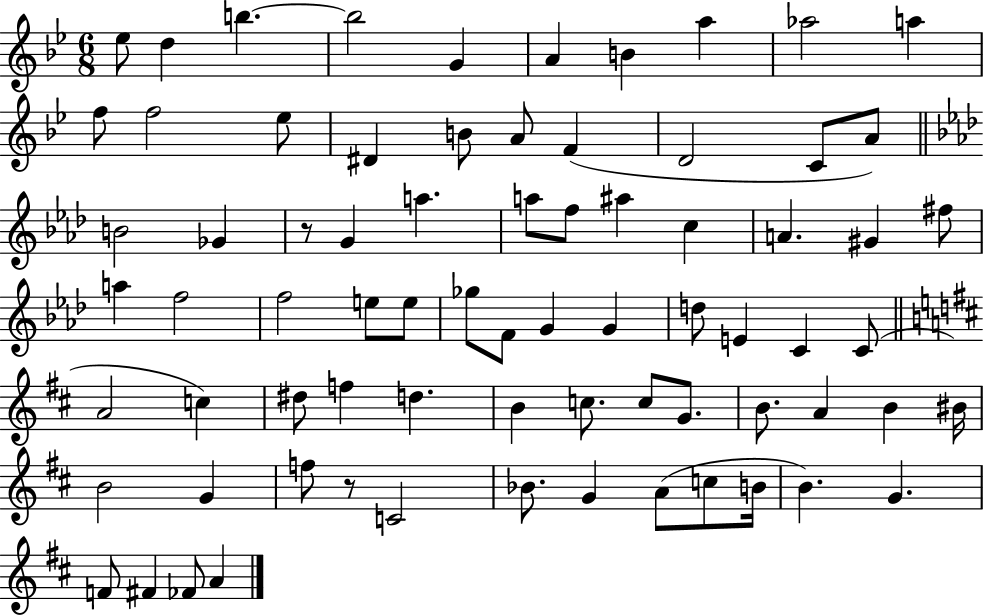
{
  \clef treble
  \numericTimeSignature
  \time 6/8
  \key bes \major
  ees''8 d''4 b''4.~ | b''2 g'4 | a'4 b'4 a''4 | aes''2 a''4 | \break f''8 f''2 ees''8 | dis'4 b'8 a'8 f'4( | d'2 c'8 a'8) | \bar "||" \break \key f \minor b'2 ges'4 | r8 g'4 a''4. | a''8 f''8 ais''4 c''4 | a'4. gis'4 fis''8 | \break a''4 f''2 | f''2 e''8 e''8 | ges''8 f'8 g'4 g'4 | d''8 e'4 c'4 c'8( | \break \bar "||" \break \key d \major a'2 c''4) | dis''8 f''4 d''4. | b'4 c''8. c''8 g'8. | b'8. a'4 b'4 bis'16 | \break b'2 g'4 | f''8 r8 c'2 | bes'8. g'4 a'8( c''8 b'16 | b'4.) g'4. | \break f'8 fis'4 fes'8 a'4 | \bar "|."
}